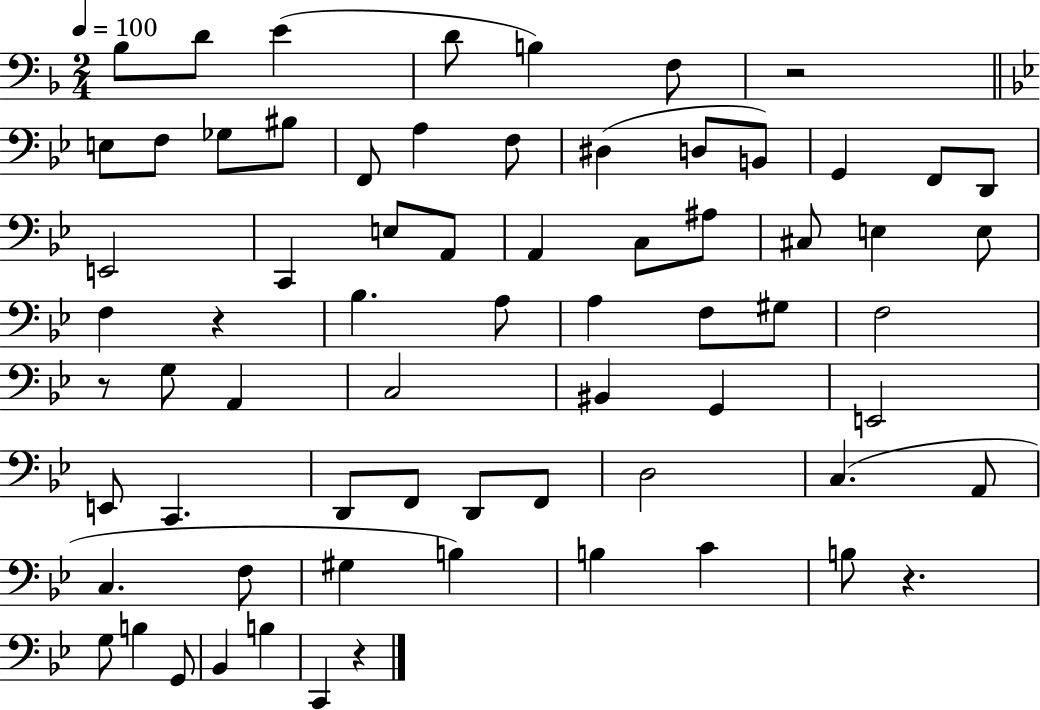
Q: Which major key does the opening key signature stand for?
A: F major